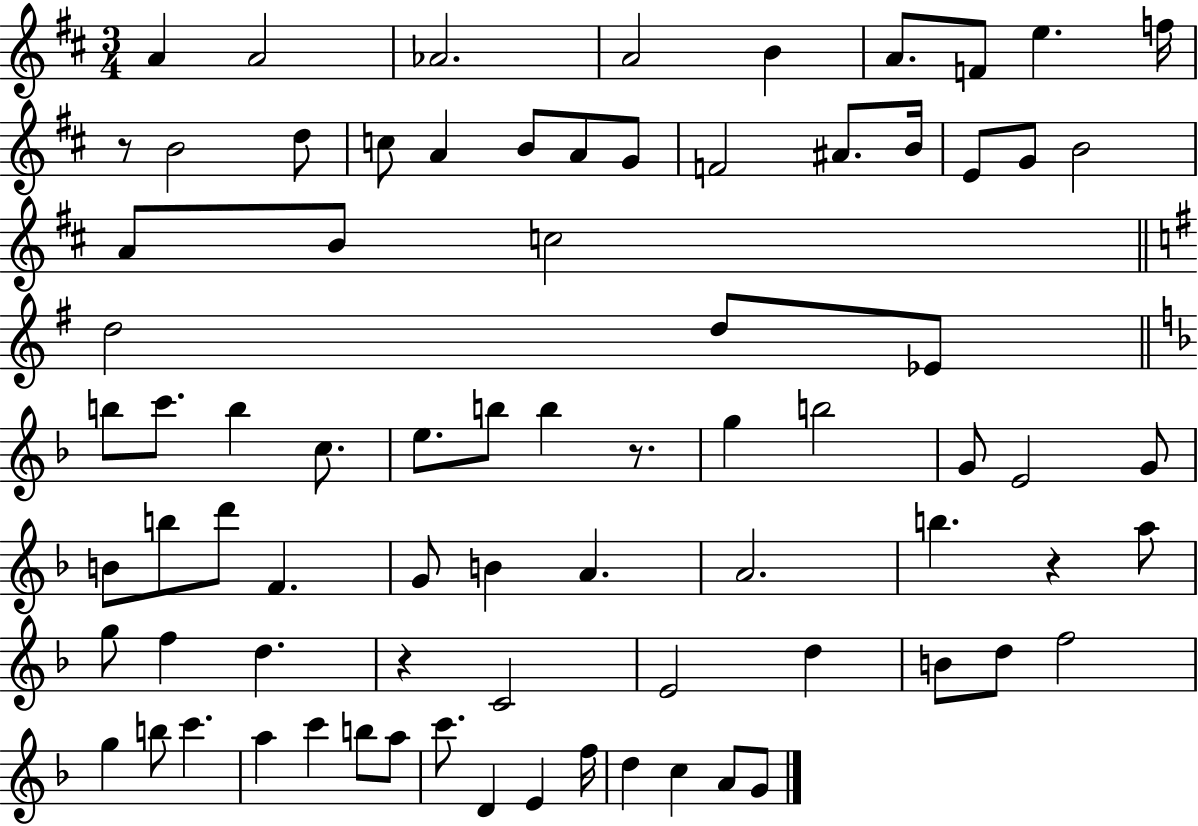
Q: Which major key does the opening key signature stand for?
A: D major